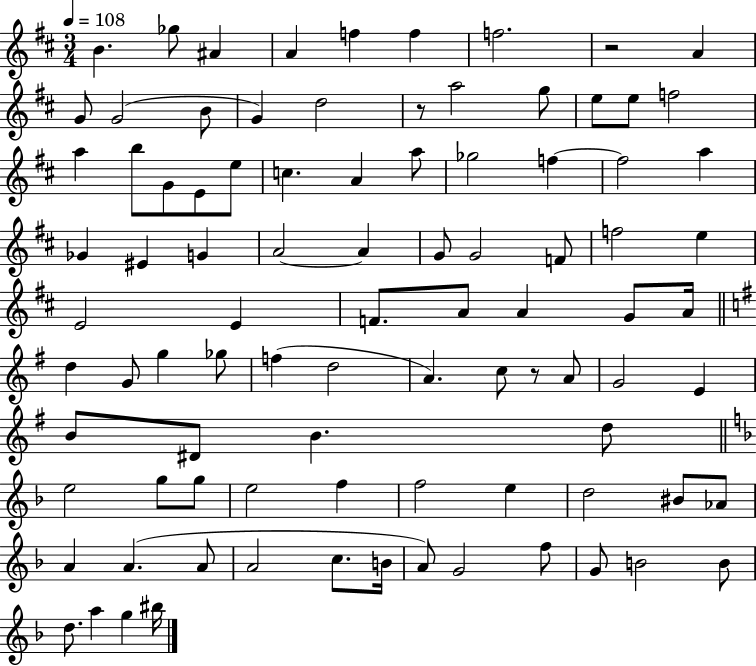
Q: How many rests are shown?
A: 3